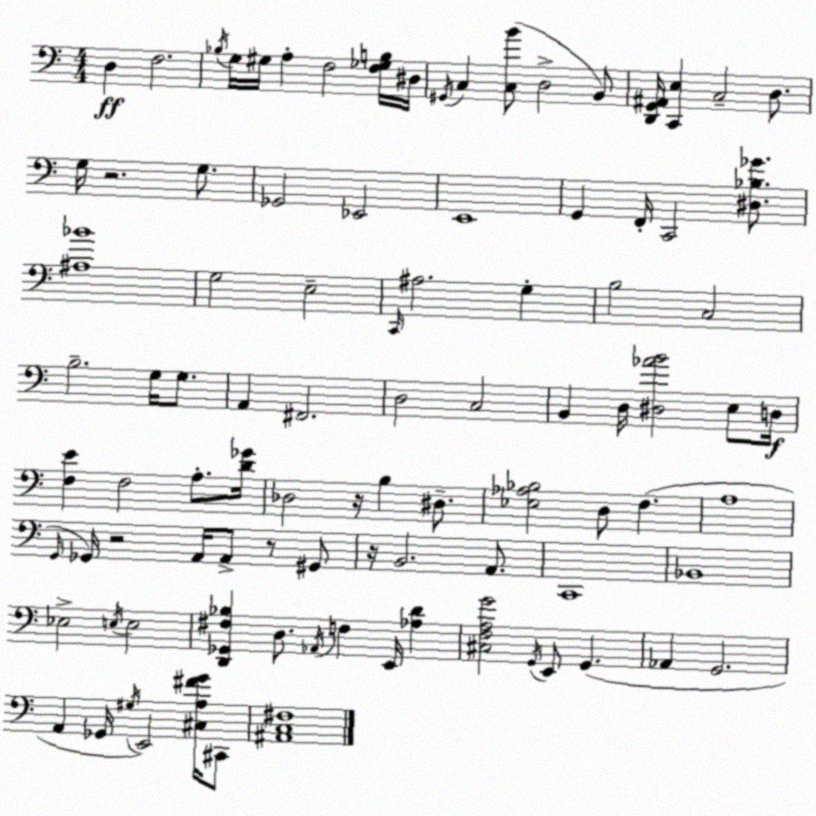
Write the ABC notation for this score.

X:1
T:
M:4/4
L:1/8
K:C clef=bass
!ff!D,2 F,6 | {/_B,/2} G,/2 ^G,/2 .A,2 F,4 [F,_G,=B,]/2 ^D,/2 | {/^G,,/2} C,2 ([C,B] !accent!D,4 B,,) | [D,,G,,^A,,]/2 [C,,E,]2 !tenuto!C,4 D,3/2 |
G,/2 z6 G,3/2 | _G,,4 _E,,4 | E,,8 | G,,2 .F,,/2 C,,4 [^D,_B,_G]3/2 |
[^A,_B]8 | G,4 !tenuto!E,4 | {C,,/2} ^A,6 .G,2 | B,4 C,4 |
!tenuto!B,6 G,/2 G,3/2 | A,,2 ^F,,6 | D,4 C,4 | B,,2 D,/2 [^D,_AB]4 E, !f!=D,/2 |
[F,E]2 F,4 .A,3/2 [D_G]/2 | _D,4 z/2 B,2 !tenuto!^D,3/2 | [_E,_A,_B,]4 D, (F,3 | A,8 |
{G,,/2} _G,,/2) z4 A,,/2 !accent!A,, z ^G,, | z/2 B,,6 A,,3/2 | C,,8 | _B,,8 |
!accent!_E,4 {/=E,/2} =E,4 | [D,,_G,,^F,_B,]2 D,3/2 {/_A,,/2} =F,2 E,,/2 [_A,D]2 | [^C,F,A,G]4 {/G,,/2} E,, (G,,3 | _A,,2 G,,6 |
A,,2 _G,,/2 {/^G,/2} E,,4) [^C,A,^F=G]/2 ^C,, | [^A,,C,^F,]8 |]